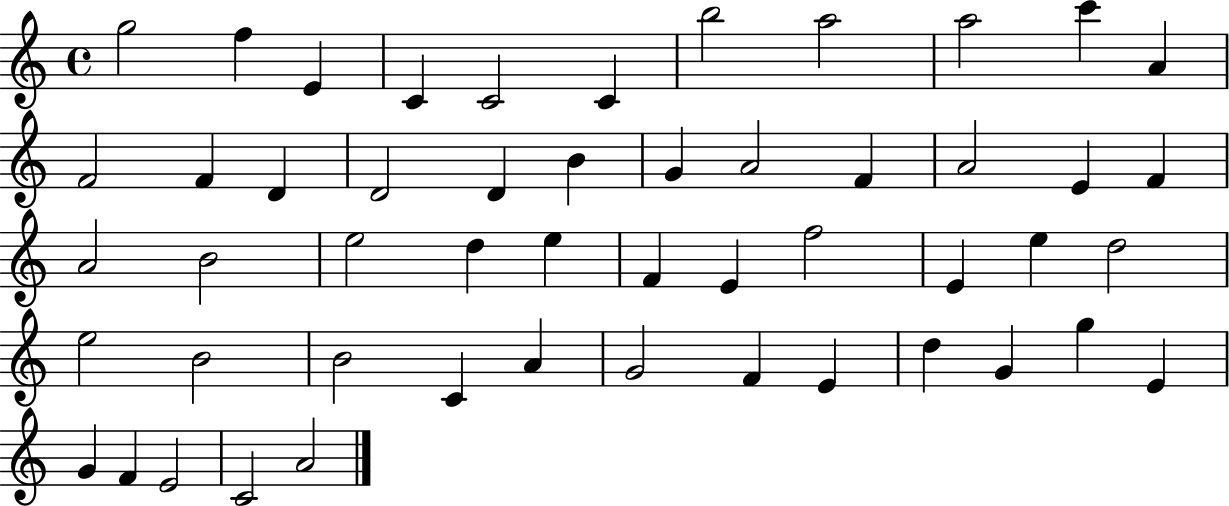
{
  \clef treble
  \time 4/4
  \defaultTimeSignature
  \key c \major
  g''2 f''4 e'4 | c'4 c'2 c'4 | b''2 a''2 | a''2 c'''4 a'4 | \break f'2 f'4 d'4 | d'2 d'4 b'4 | g'4 a'2 f'4 | a'2 e'4 f'4 | \break a'2 b'2 | e''2 d''4 e''4 | f'4 e'4 f''2 | e'4 e''4 d''2 | \break e''2 b'2 | b'2 c'4 a'4 | g'2 f'4 e'4 | d''4 g'4 g''4 e'4 | \break g'4 f'4 e'2 | c'2 a'2 | \bar "|."
}